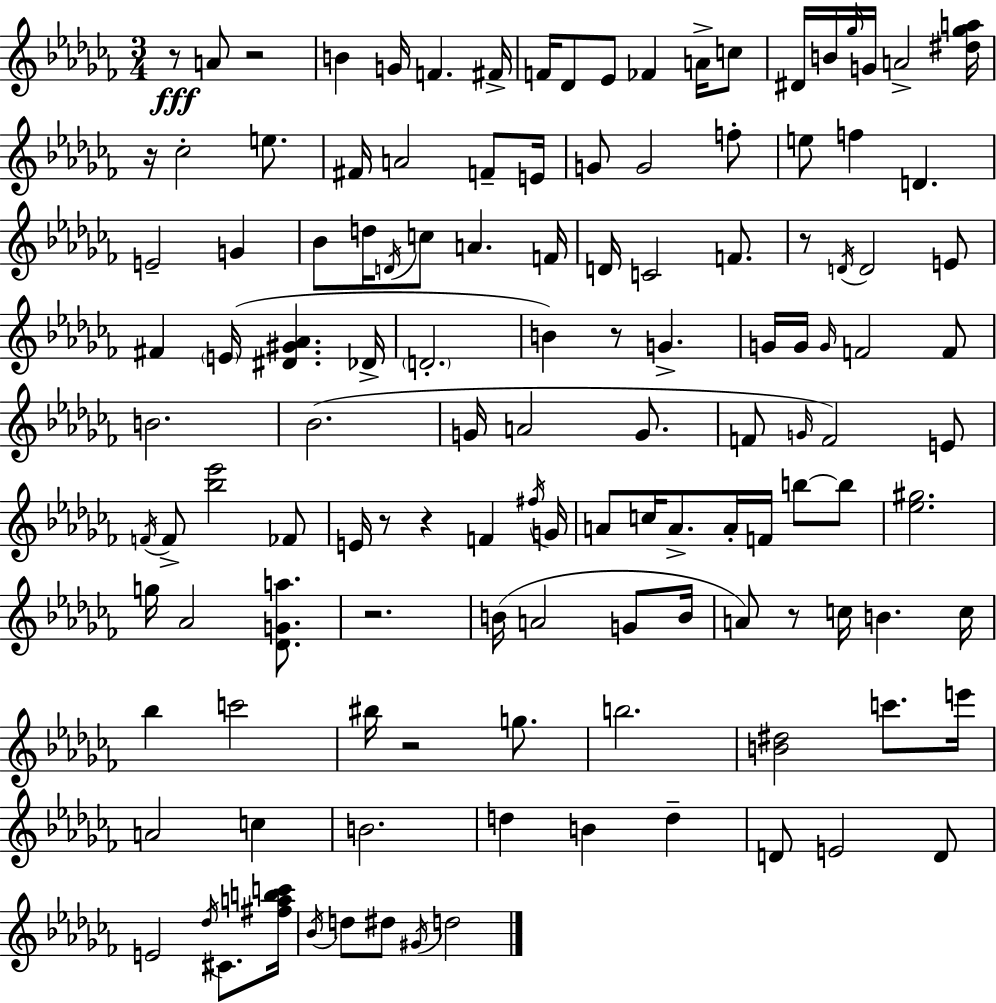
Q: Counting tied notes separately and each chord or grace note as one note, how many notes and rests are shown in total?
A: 127